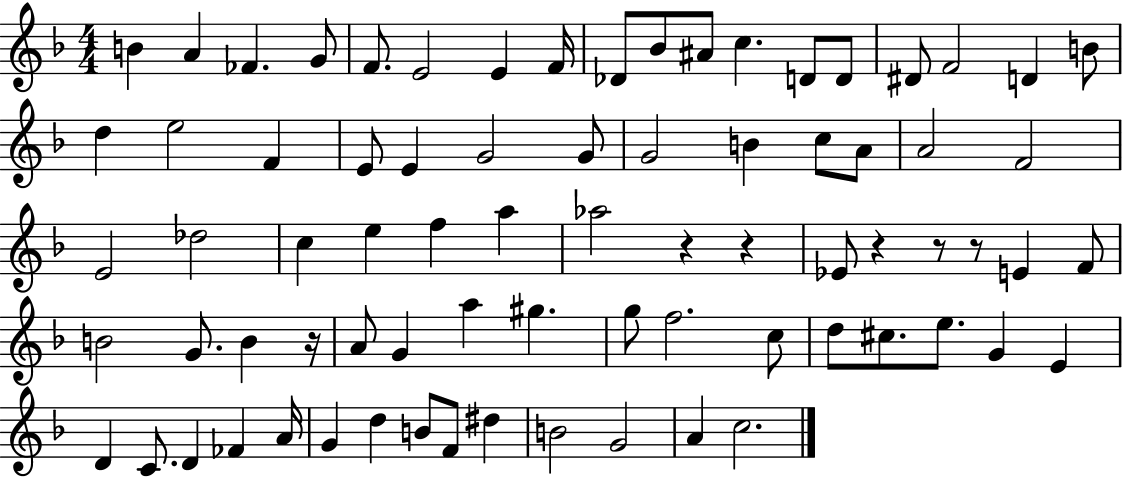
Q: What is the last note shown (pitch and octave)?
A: C5